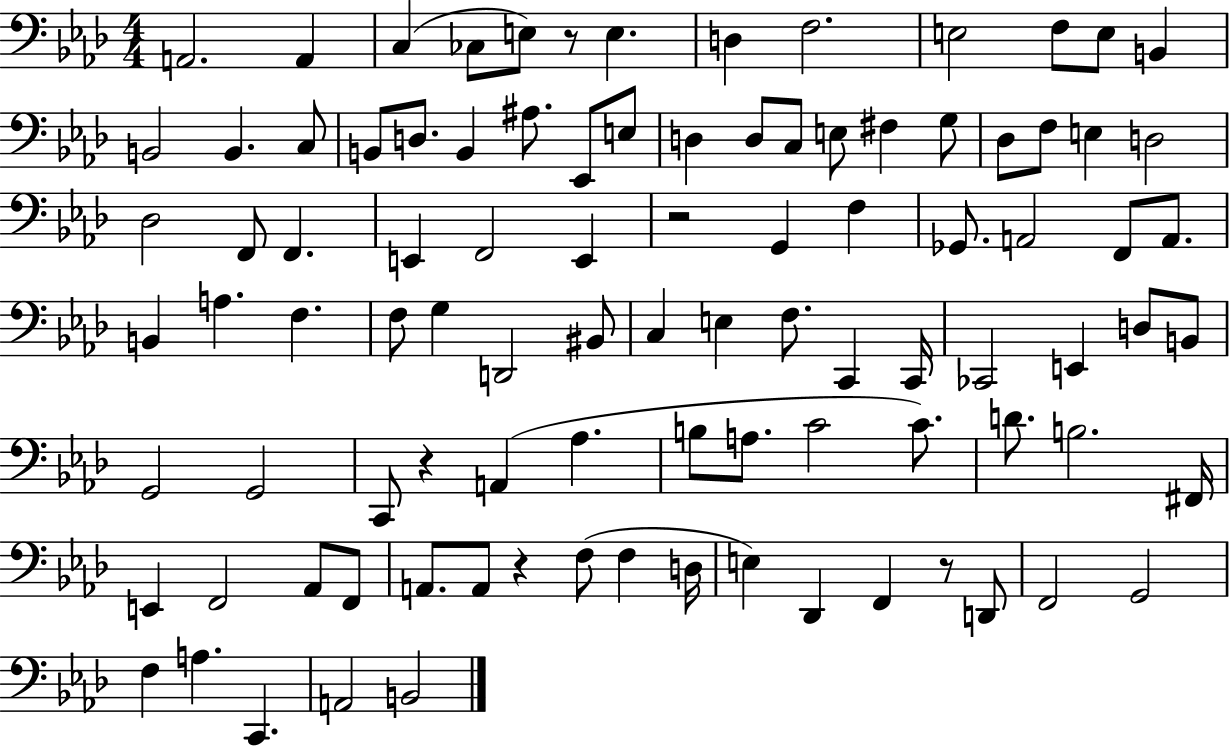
X:1
T:
M:4/4
L:1/8
K:Ab clef=bass
=A,,6 =A,,2 | (C,2 _C, =E,) z =E,3 | =D,2 F,6 | =E,4 F, =E, =B,,2 |
=B,,4 =B,,3 C, | =B,, =D,3/2 =B,,2 ^A,3/2 E,, =E, | =D,2 =D, C, =E, ^F,2 G, | D, F, =E,2 =D,4 |
D,4 F,, F,,3 | =E,,2 F,,4 =E,,2 | z4 G,,2 F,2 | _G,,3/2 =A,,4 F,, =A,,3/2 |
=B,,2 =A,3 F,3 | F, G,2 =D,,4 ^B,, | C,2 =E,2 F,3/2 C,,2 C,,/2 | _C,,4 =E,,2 =D, =B,, |
G,,4 G,,4 | C,, z2 (=A,,2 _A,3 | =B, =A,3/2 C4 C3/2) | =D3/2 =B,6 ^F,,/2 |
=E,,2 F,,4 A,, F,, | =A,,3/2 =A,, z2 (F, F,2 =D,/2 | =E,2) D,,2 F,,2 z =D,, | F,,4 G,,4 |
F,2 =A,3 C,,3 | =A,,4 =B,,4 |]